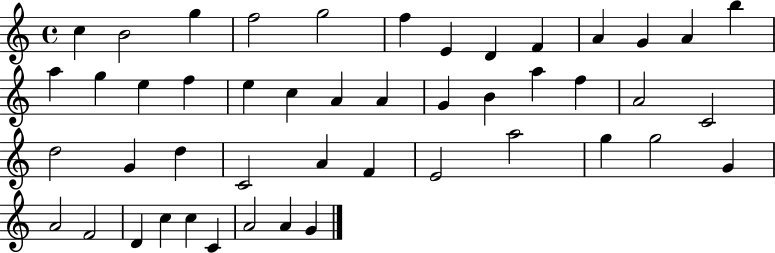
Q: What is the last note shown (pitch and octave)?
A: G4